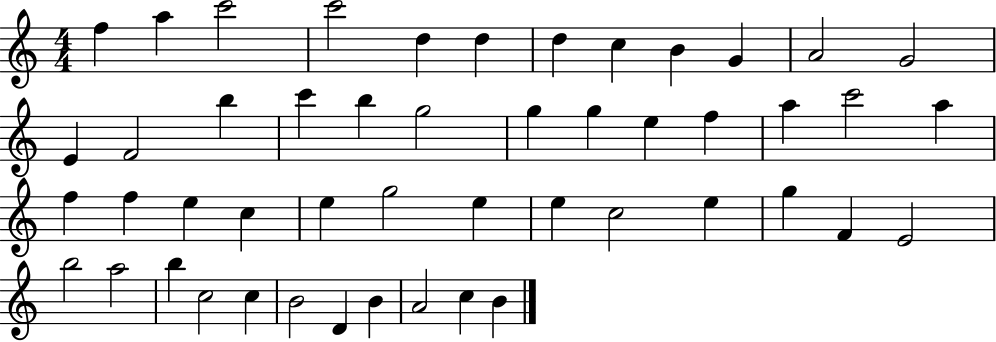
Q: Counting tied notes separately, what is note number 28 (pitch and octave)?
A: E5